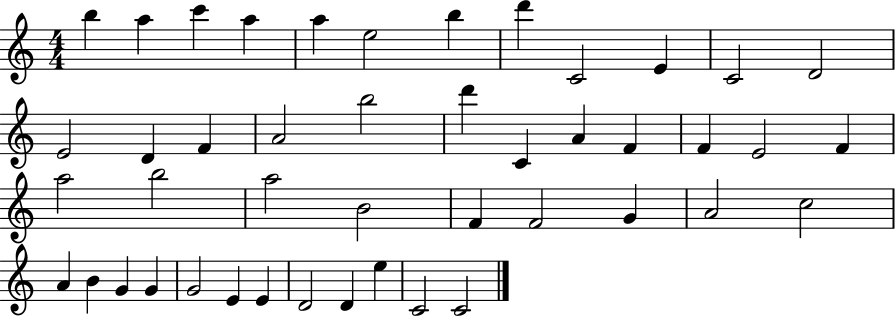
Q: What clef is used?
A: treble